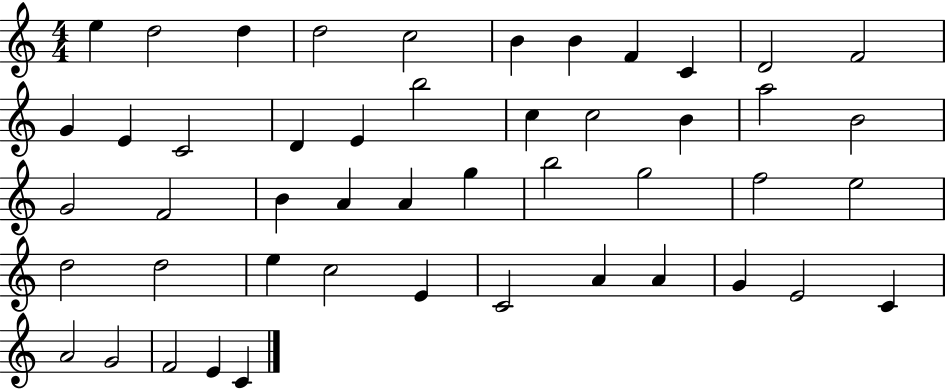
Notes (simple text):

E5/q D5/h D5/q D5/h C5/h B4/q B4/q F4/q C4/q D4/h F4/h G4/q E4/q C4/h D4/q E4/q B5/h C5/q C5/h B4/q A5/h B4/h G4/h F4/h B4/q A4/q A4/q G5/q B5/h G5/h F5/h E5/h D5/h D5/h E5/q C5/h E4/q C4/h A4/q A4/q G4/q E4/h C4/q A4/h G4/h F4/h E4/q C4/q